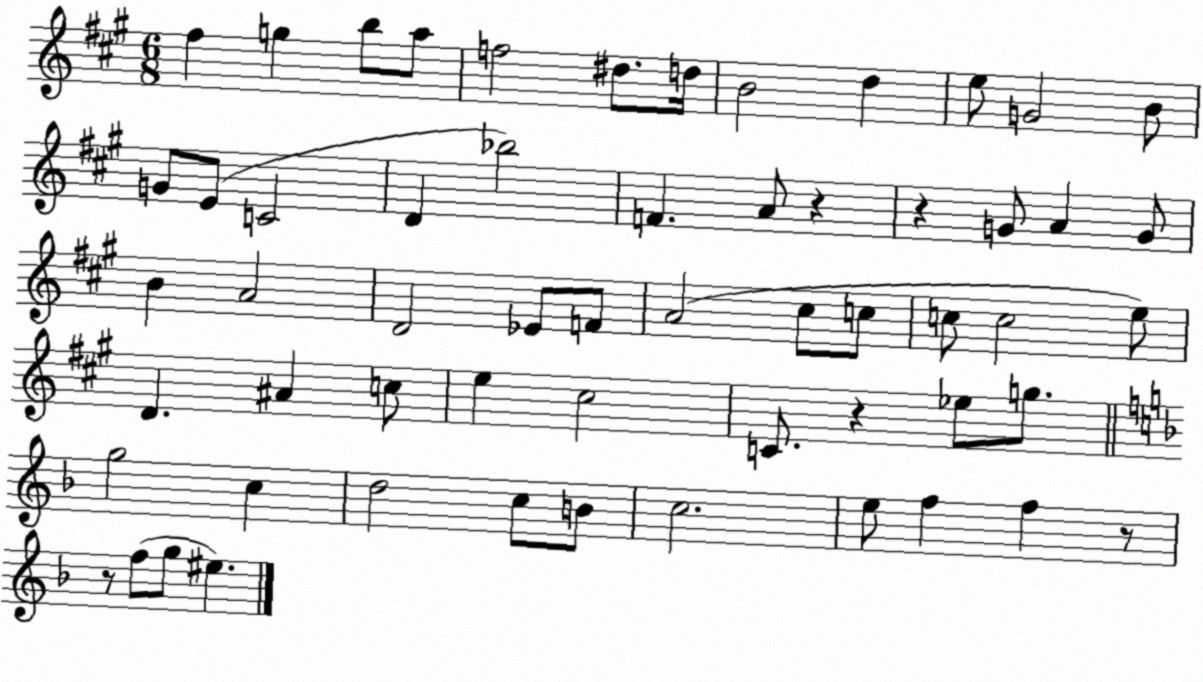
X:1
T:
M:6/8
L:1/8
K:A
f2 =g2 b a | =f4 ^d3/2 =d/2 | B4 d2 | e =G4 B |
=G (E =C4 | D2 _b4) | =F3 A z2 | z2 =G A2 =G |
B2 A4 | D4 _E =F | (A4 c =c | =c =c4 e) |
D3 ^A2 =c | e2 c4 | =C3/2 z2 _e =g3/2 ||
K:Dm
g4 c2 | d4 c =B | c6 | e f2 f2 z |
z (f g ^e3) |]